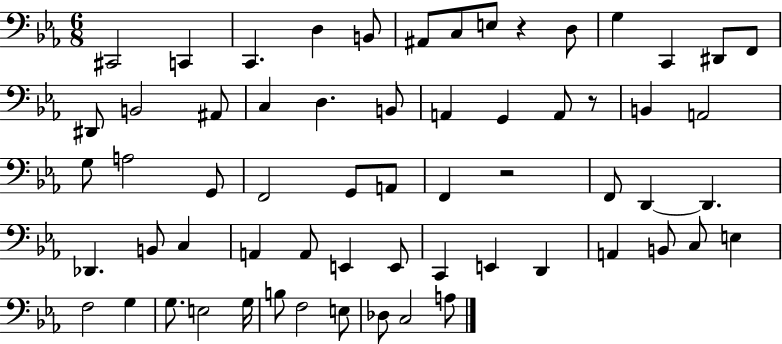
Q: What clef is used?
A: bass